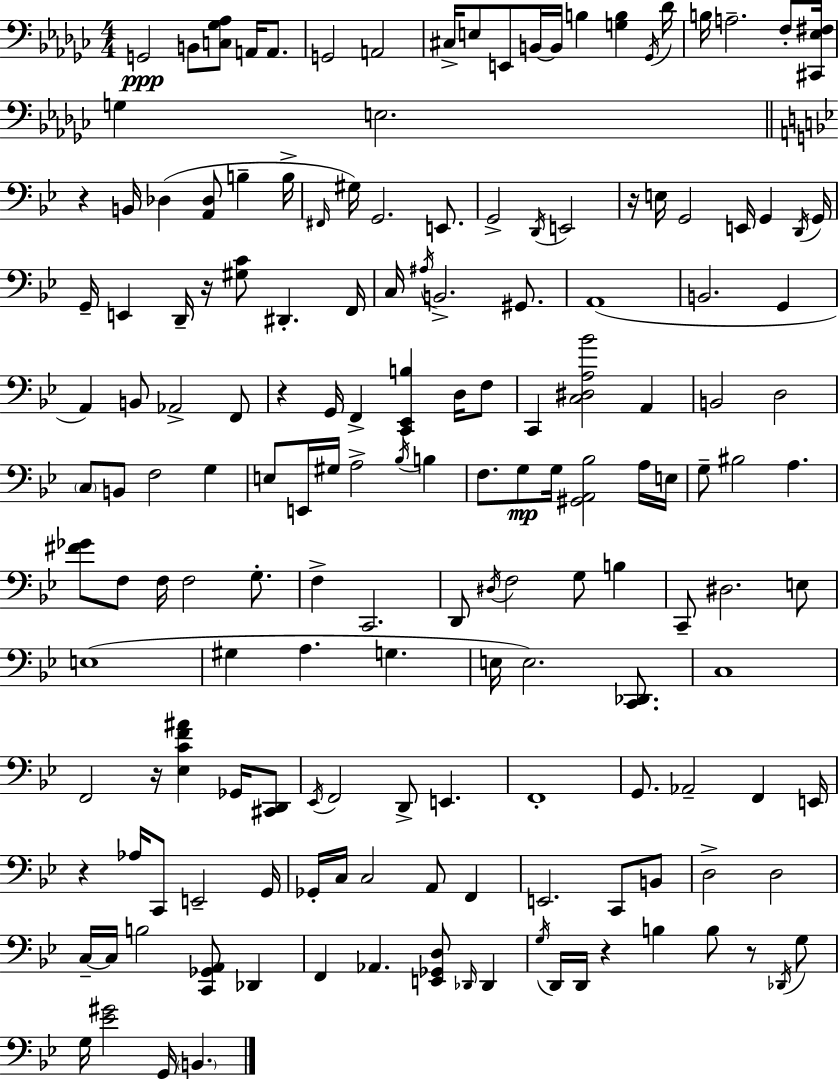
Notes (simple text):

G2/h B2/e [C3,Gb3,Ab3]/e A2/s A2/e. G2/h A2/h C#3/s E3/e E2/e B2/s B2/s B3/q [G3,B3]/q {Gb2/s} Db4/s B3/s A3/h. F3/e [C#2,Eb3,F#3]/s G3/q E3/h. R/q B2/s Db3/q [A2,Db3]/e B3/q B3/s {F#2/s} G#3/s G2/h. E2/e. G2/h {D2/s} E2/h R/s E3/s G2/h E2/s G2/q {D2/s} G2/s G2/s E2/q D2/s R/s [G#3,C4]/e D#2/q. F2/s C3/s {A#3/s} B2/h. G#2/e. A2/w B2/h. G2/q A2/q B2/e Ab2/h F2/e R/q G2/s F2/q [C2,Eb2,B3]/q D3/s F3/e C2/q [C3,D#3,A3,Bb4]/h A2/q B2/h D3/h C3/e B2/e F3/h G3/q E3/e E2/s G#3/s A3/h {Bb3/s} B3/q F3/e. G3/e G3/s [G#2,A2,Bb3]/h A3/s E3/s G3/e B#3/h A3/q. [F#4,Gb4]/e F3/e F3/s F3/h G3/e. F3/q C2/h. D2/e {D#3/s} F3/h G3/e B3/q C2/e D#3/h. E3/e E3/w G#3/q A3/q. G3/q. E3/s E3/h. [C2,Db2]/e. C3/w F2/h R/s [Eb3,C4,F4,A#4]/q Gb2/s [C#2,D2]/e {Eb2/s} F2/h D2/e E2/q. F2/w G2/e. Ab2/h F2/q E2/s R/q Ab3/s C2/e E2/h G2/s Gb2/s C3/s C3/h A2/e F2/q E2/h. C2/e B2/e D3/h D3/h C3/s C3/s B3/h [C2,Gb2,A2]/e Db2/q F2/q Ab2/q. [E2,Gb2,D3]/e {Db2/s} Db2/q {G3/s} D2/s D2/s R/q B3/q B3/e R/e {Db2/s} G3/e G3/s [Eb4,G#4]/h G2/s B2/q.